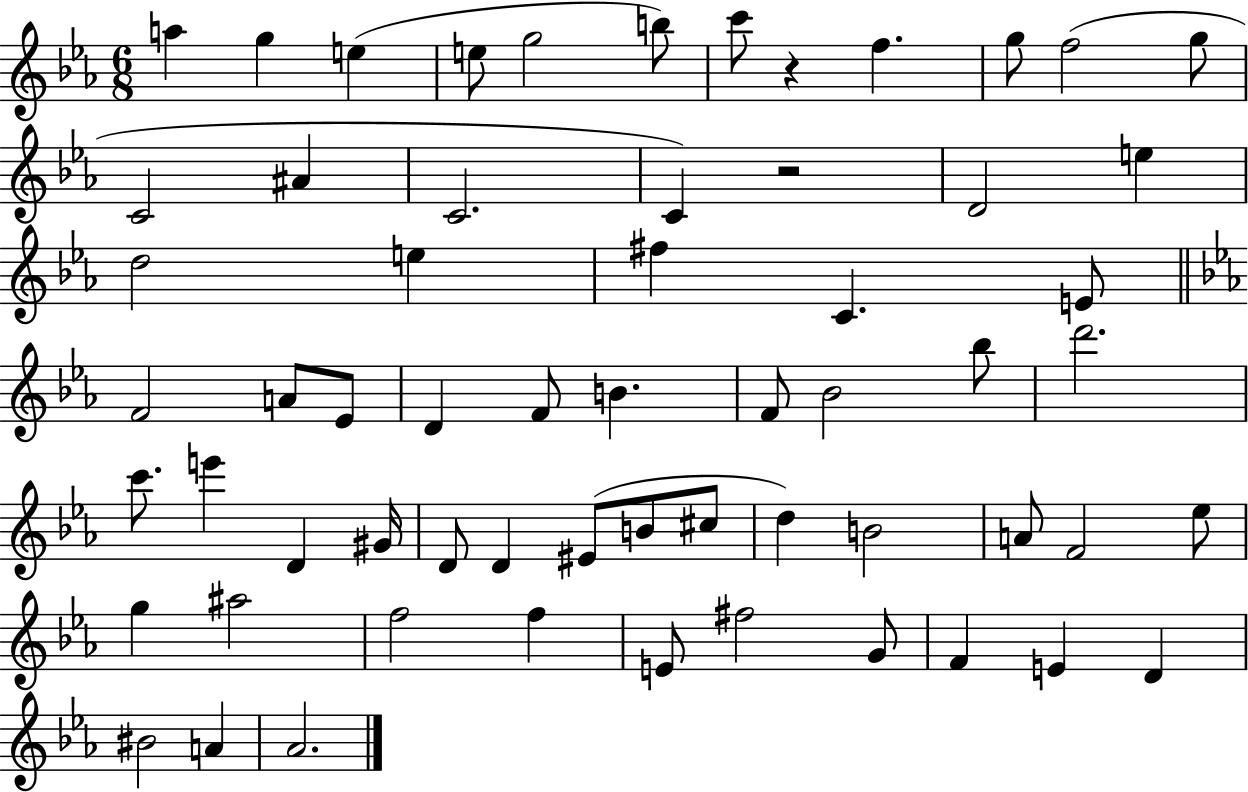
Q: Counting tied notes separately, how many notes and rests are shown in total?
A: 61